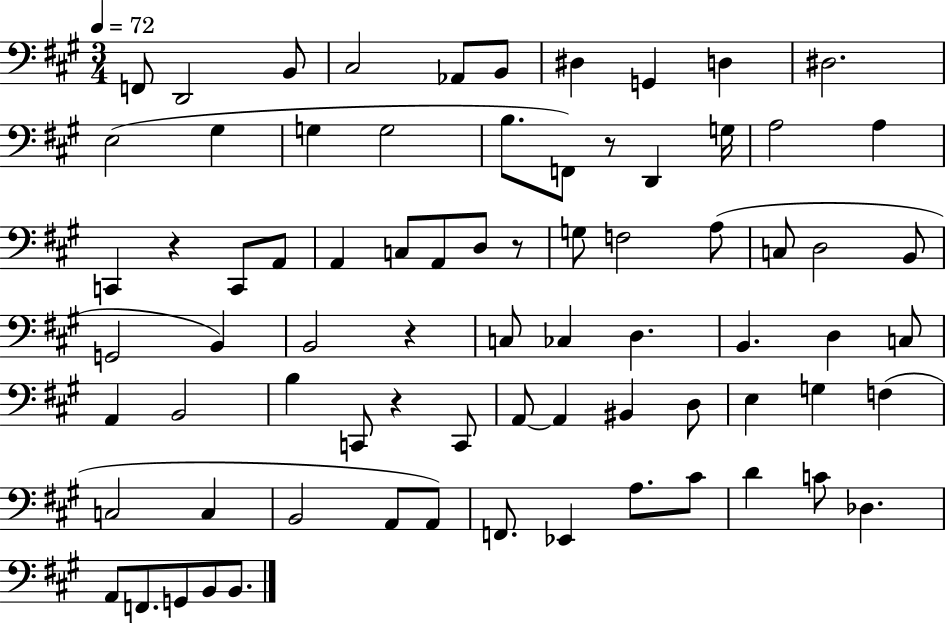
F2/e D2/h B2/e C#3/h Ab2/e B2/e D#3/q G2/q D3/q D#3/h. E3/h G#3/q G3/q G3/h B3/e. F2/e R/e D2/q G3/s A3/h A3/q C2/q R/q C2/e A2/e A2/q C3/e A2/e D3/e R/e G3/e F3/h A3/e C3/e D3/h B2/e G2/h B2/q B2/h R/q C3/e Cb3/q D3/q. B2/q. D3/q C3/e A2/q B2/h B3/q C2/e R/q C2/e A2/e A2/q B#2/q D3/e E3/q G3/q F3/q C3/h C3/q B2/h A2/e A2/e F2/e. Eb2/q A3/e. C#4/e D4/q C4/e Db3/q. A2/e F2/e. G2/e B2/e B2/e.